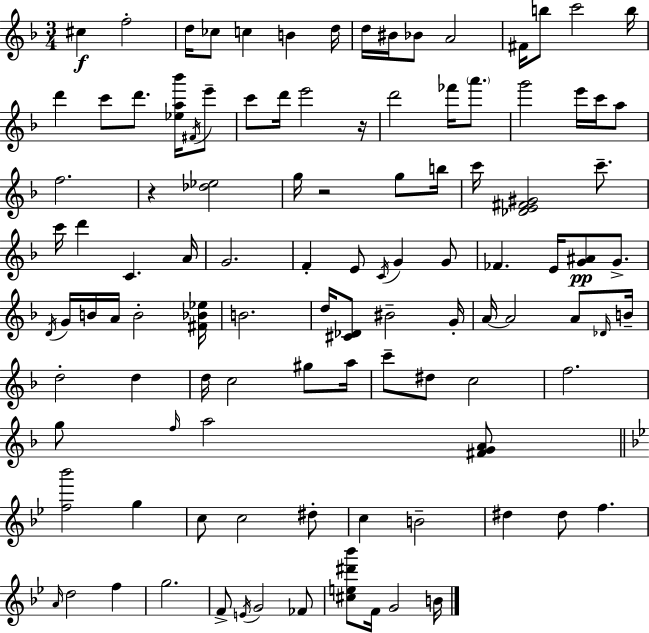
C#5/q F5/h D5/s Cb5/e C5/q B4/q D5/s D5/s B#4/s Bb4/e A4/h F#4/s B5/e C6/h B5/s D6/q C6/e D6/e. [Eb5,A5,Bb6]/s {F#4/s} E6/e C6/e D6/s E6/h R/s D6/h Fb6/s A6/e. G6/h E6/s C6/s A5/e F5/h. R/q [Db5,Eb5]/h G5/s R/h G5/e B5/s C6/s [Db4,E4,F#4,G#4]/h C6/e. C6/s D6/q C4/q. A4/s G4/h. F4/q E4/e {C4/s} G4/q G4/e Fb4/q. E4/s [G4,A#4]/e G4/e. {D4/s} G4/s B4/s A4/s B4/h [F#4,Bb4,Eb5]/s B4/h. D5/s [C#4,Db4]/e B#4/h G4/s A4/s A4/h A4/e {Db4/s} B4/s D5/h D5/q D5/s C5/h G#5/e A5/s C6/e D#5/e C5/h F5/h. G5/e {F5/s} A5/h [F#4,G4,A4]/e [F5,Bb6]/h G5/q C5/e C5/h D#5/e C5/q B4/h D#5/q D#5/e F5/q. {A4/s} D5/h F5/q G5/h. F4/e {E4/s} G4/h Fb4/e [C#5,E5,D#6,Bb6]/e F4/s G4/h B4/s